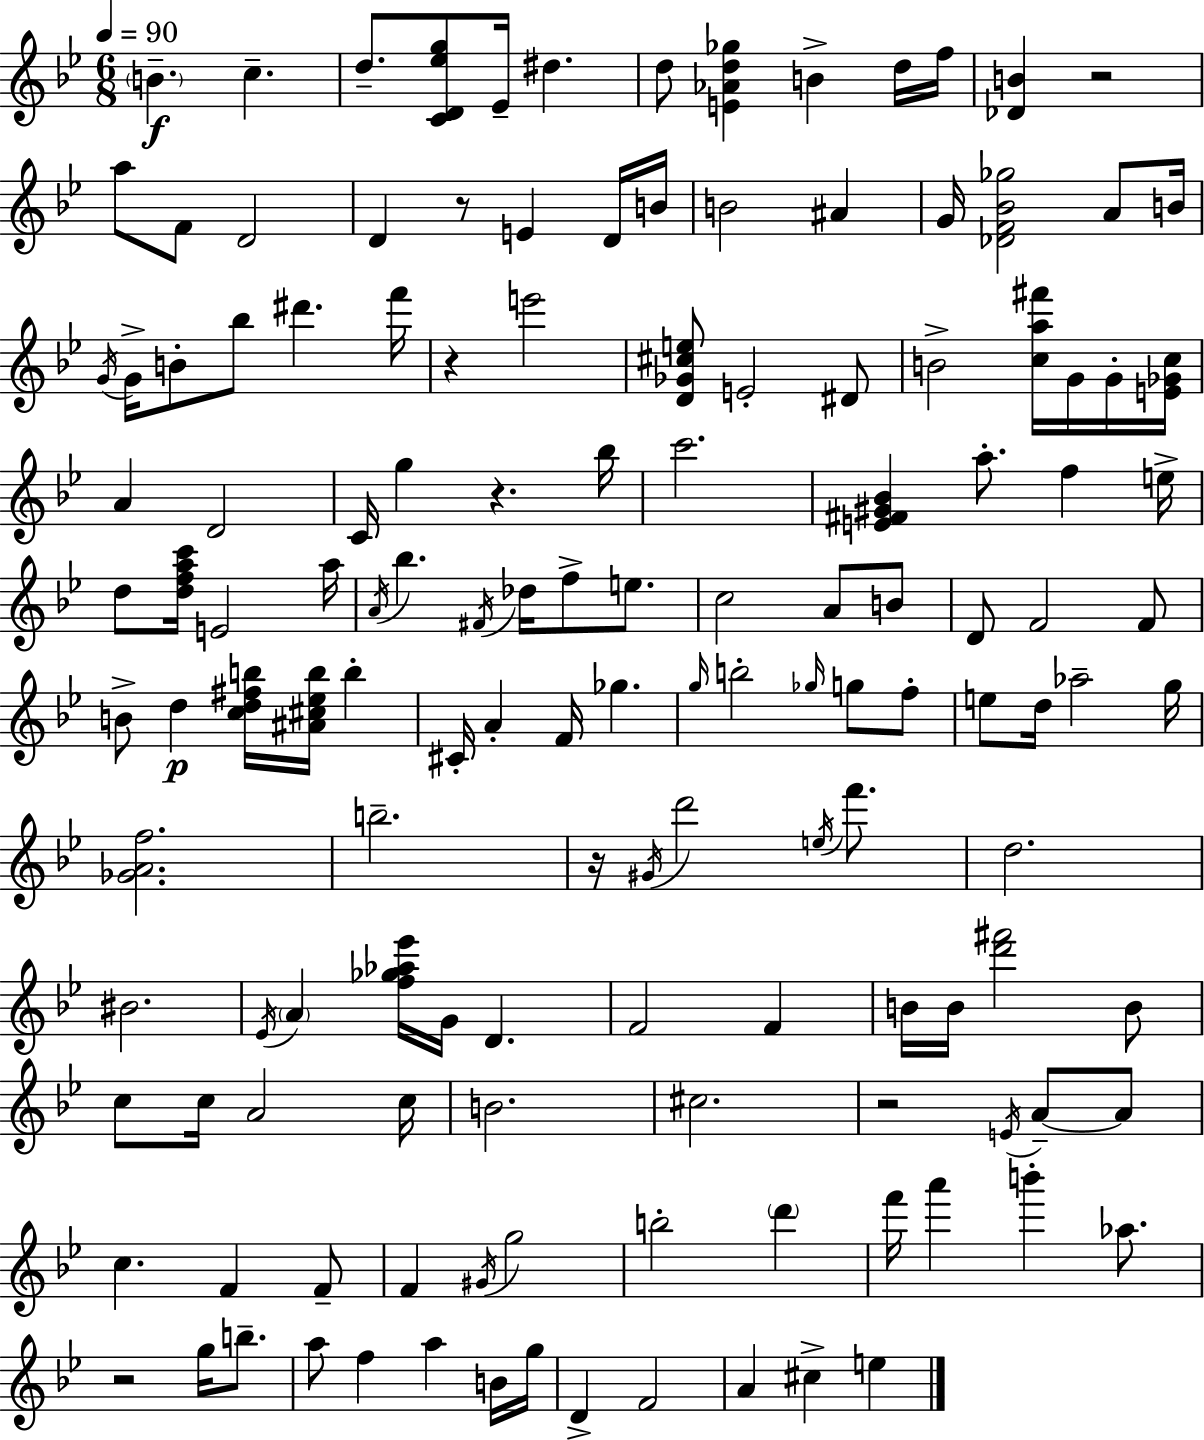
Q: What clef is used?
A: treble